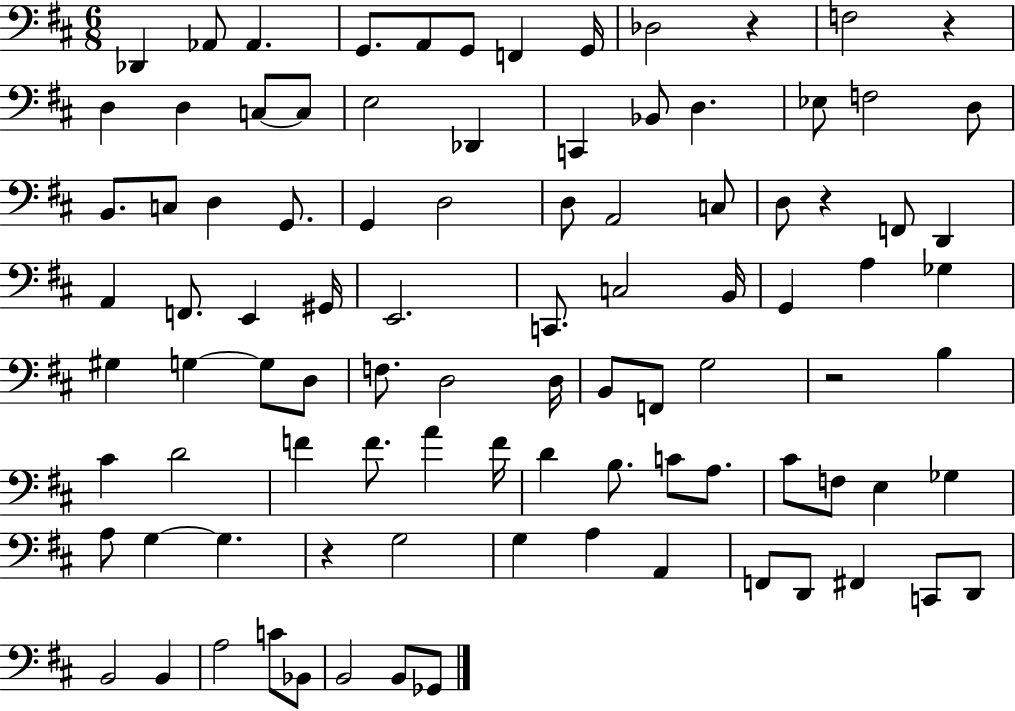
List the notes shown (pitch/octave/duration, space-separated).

Db2/q Ab2/e Ab2/q. G2/e. A2/e G2/e F2/q G2/s Db3/h R/q F3/h R/q D3/q D3/q C3/e C3/e E3/h Db2/q C2/q Bb2/e D3/q. Eb3/e F3/h D3/e B2/e. C3/e D3/q G2/e. G2/q D3/h D3/e A2/h C3/e D3/e R/q F2/e D2/q A2/q F2/e. E2/q G#2/s E2/h. C2/e. C3/h B2/s G2/q A3/q Gb3/q G#3/q G3/q G3/e D3/e F3/e. D3/h D3/s B2/e F2/e G3/h R/h B3/q C#4/q D4/h F4/q F4/e. A4/q F4/s D4/q B3/e. C4/e A3/e. C#4/e F3/e E3/q Gb3/q A3/e G3/q G3/q. R/q G3/h G3/q A3/q A2/q F2/e D2/e F#2/q C2/e D2/e B2/h B2/q A3/h C4/e Bb2/e B2/h B2/e Gb2/e